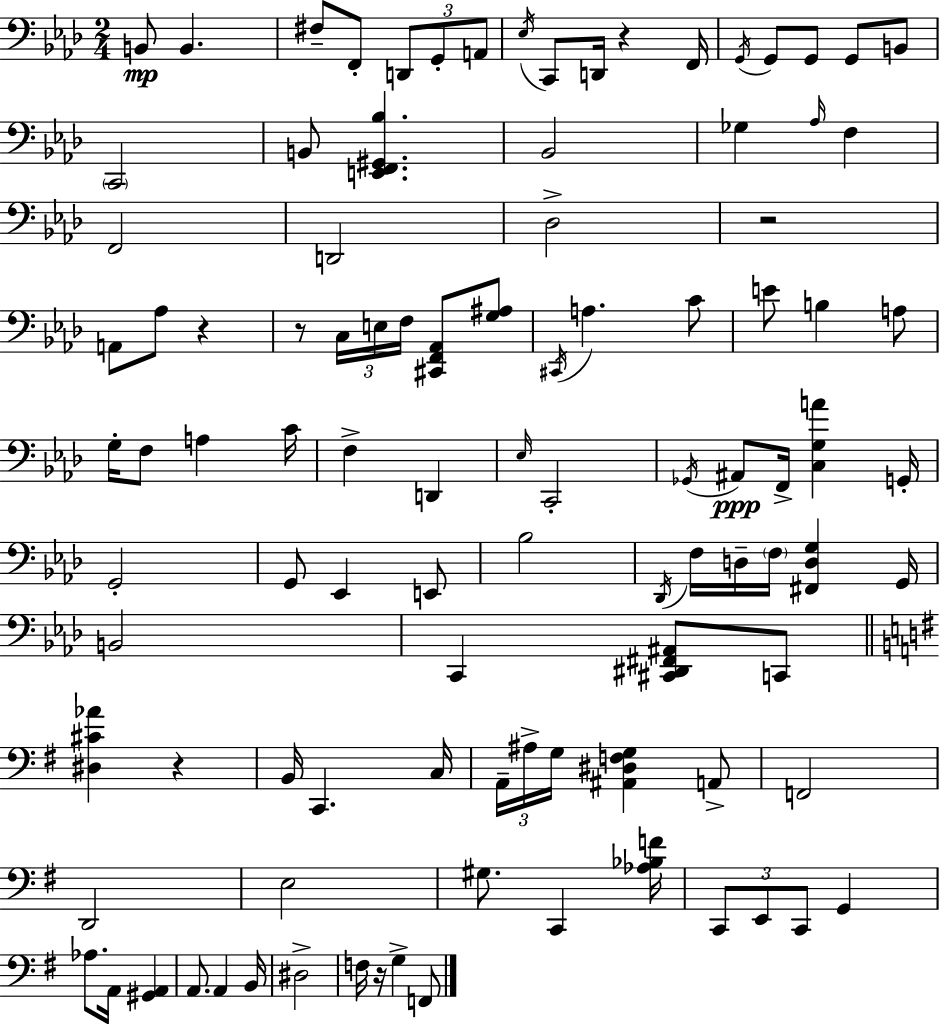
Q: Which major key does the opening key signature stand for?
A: Ab major